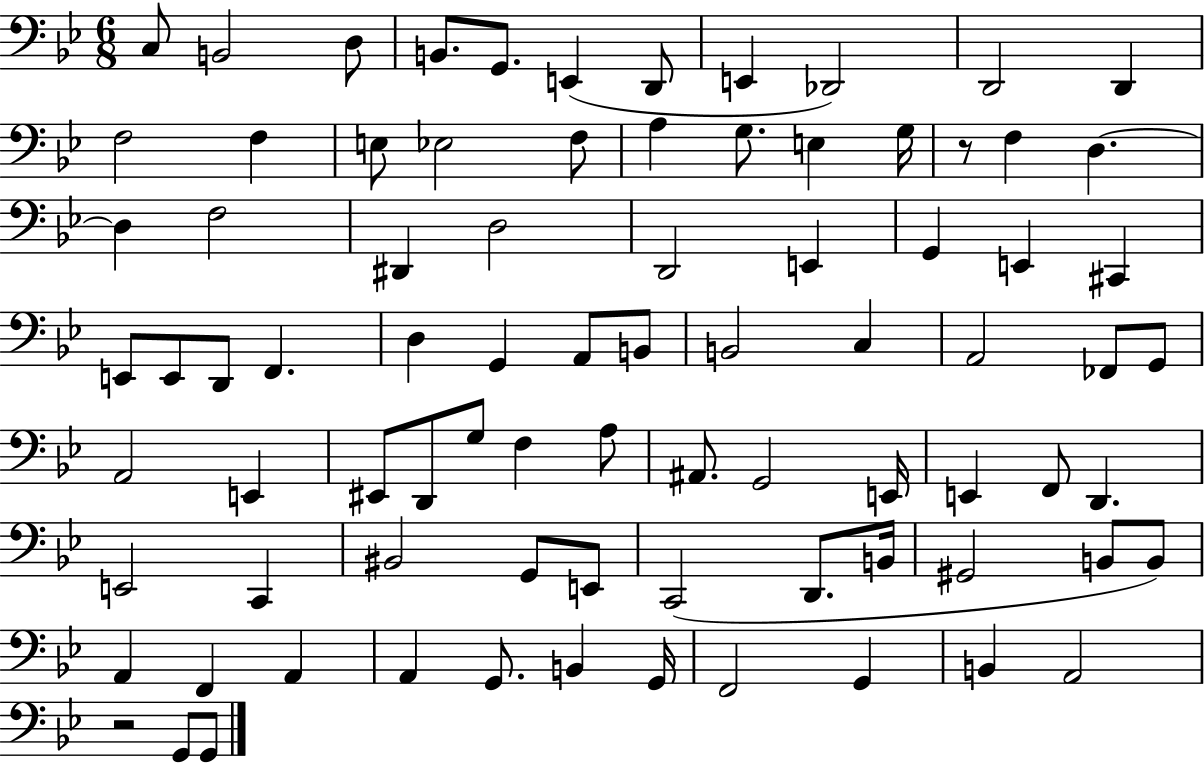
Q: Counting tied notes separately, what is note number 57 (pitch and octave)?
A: D2